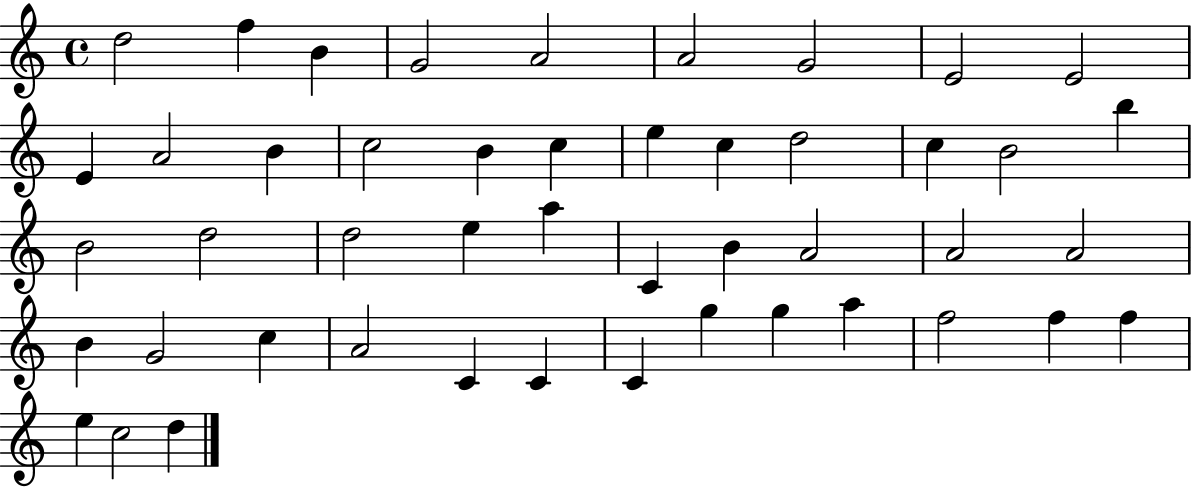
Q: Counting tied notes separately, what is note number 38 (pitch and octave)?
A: C4